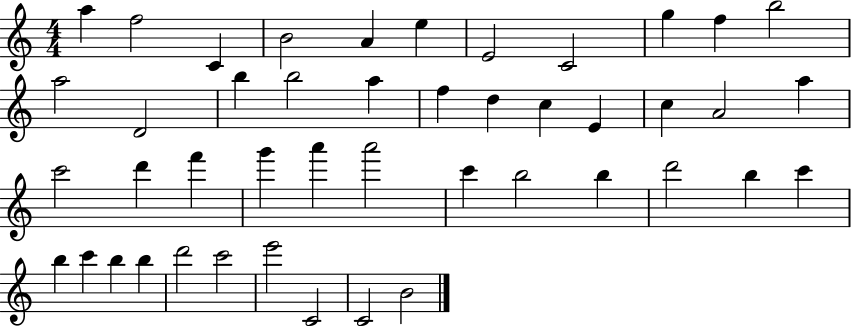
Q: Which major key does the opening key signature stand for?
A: C major